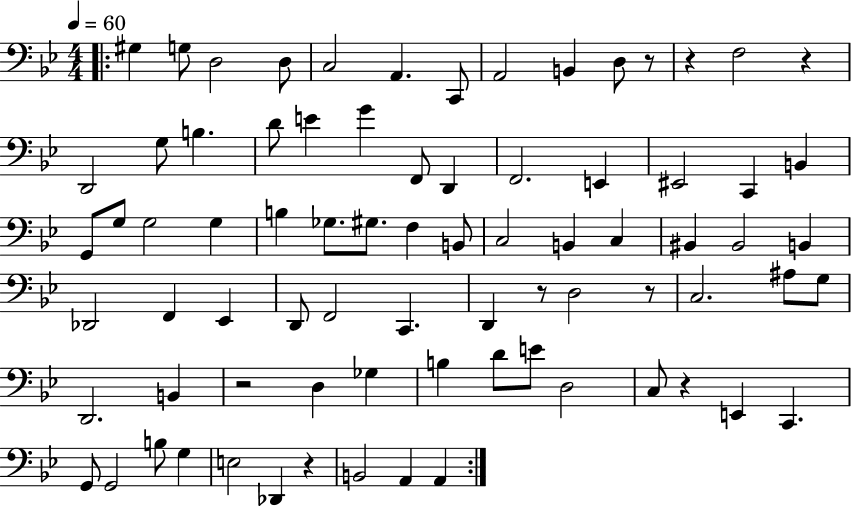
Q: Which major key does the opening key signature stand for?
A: Bb major